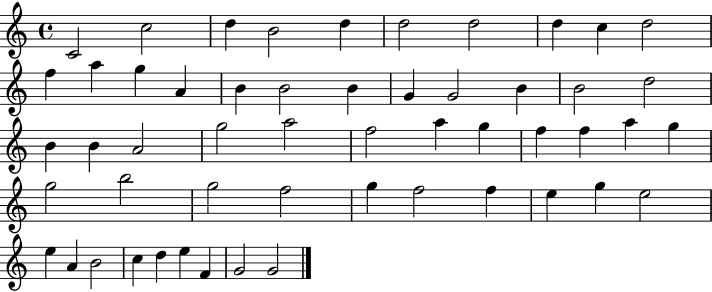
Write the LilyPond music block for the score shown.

{
  \clef treble
  \time 4/4
  \defaultTimeSignature
  \key c \major
  c'2 c''2 | d''4 b'2 d''4 | d''2 d''2 | d''4 c''4 d''2 | \break f''4 a''4 g''4 a'4 | b'4 b'2 b'4 | g'4 g'2 b'4 | b'2 d''2 | \break b'4 b'4 a'2 | g''2 a''2 | f''2 a''4 g''4 | f''4 f''4 a''4 g''4 | \break g''2 b''2 | g''2 f''2 | g''4 f''2 f''4 | e''4 g''4 e''2 | \break e''4 a'4 b'2 | c''4 d''4 e''4 f'4 | g'2 g'2 | \bar "|."
}